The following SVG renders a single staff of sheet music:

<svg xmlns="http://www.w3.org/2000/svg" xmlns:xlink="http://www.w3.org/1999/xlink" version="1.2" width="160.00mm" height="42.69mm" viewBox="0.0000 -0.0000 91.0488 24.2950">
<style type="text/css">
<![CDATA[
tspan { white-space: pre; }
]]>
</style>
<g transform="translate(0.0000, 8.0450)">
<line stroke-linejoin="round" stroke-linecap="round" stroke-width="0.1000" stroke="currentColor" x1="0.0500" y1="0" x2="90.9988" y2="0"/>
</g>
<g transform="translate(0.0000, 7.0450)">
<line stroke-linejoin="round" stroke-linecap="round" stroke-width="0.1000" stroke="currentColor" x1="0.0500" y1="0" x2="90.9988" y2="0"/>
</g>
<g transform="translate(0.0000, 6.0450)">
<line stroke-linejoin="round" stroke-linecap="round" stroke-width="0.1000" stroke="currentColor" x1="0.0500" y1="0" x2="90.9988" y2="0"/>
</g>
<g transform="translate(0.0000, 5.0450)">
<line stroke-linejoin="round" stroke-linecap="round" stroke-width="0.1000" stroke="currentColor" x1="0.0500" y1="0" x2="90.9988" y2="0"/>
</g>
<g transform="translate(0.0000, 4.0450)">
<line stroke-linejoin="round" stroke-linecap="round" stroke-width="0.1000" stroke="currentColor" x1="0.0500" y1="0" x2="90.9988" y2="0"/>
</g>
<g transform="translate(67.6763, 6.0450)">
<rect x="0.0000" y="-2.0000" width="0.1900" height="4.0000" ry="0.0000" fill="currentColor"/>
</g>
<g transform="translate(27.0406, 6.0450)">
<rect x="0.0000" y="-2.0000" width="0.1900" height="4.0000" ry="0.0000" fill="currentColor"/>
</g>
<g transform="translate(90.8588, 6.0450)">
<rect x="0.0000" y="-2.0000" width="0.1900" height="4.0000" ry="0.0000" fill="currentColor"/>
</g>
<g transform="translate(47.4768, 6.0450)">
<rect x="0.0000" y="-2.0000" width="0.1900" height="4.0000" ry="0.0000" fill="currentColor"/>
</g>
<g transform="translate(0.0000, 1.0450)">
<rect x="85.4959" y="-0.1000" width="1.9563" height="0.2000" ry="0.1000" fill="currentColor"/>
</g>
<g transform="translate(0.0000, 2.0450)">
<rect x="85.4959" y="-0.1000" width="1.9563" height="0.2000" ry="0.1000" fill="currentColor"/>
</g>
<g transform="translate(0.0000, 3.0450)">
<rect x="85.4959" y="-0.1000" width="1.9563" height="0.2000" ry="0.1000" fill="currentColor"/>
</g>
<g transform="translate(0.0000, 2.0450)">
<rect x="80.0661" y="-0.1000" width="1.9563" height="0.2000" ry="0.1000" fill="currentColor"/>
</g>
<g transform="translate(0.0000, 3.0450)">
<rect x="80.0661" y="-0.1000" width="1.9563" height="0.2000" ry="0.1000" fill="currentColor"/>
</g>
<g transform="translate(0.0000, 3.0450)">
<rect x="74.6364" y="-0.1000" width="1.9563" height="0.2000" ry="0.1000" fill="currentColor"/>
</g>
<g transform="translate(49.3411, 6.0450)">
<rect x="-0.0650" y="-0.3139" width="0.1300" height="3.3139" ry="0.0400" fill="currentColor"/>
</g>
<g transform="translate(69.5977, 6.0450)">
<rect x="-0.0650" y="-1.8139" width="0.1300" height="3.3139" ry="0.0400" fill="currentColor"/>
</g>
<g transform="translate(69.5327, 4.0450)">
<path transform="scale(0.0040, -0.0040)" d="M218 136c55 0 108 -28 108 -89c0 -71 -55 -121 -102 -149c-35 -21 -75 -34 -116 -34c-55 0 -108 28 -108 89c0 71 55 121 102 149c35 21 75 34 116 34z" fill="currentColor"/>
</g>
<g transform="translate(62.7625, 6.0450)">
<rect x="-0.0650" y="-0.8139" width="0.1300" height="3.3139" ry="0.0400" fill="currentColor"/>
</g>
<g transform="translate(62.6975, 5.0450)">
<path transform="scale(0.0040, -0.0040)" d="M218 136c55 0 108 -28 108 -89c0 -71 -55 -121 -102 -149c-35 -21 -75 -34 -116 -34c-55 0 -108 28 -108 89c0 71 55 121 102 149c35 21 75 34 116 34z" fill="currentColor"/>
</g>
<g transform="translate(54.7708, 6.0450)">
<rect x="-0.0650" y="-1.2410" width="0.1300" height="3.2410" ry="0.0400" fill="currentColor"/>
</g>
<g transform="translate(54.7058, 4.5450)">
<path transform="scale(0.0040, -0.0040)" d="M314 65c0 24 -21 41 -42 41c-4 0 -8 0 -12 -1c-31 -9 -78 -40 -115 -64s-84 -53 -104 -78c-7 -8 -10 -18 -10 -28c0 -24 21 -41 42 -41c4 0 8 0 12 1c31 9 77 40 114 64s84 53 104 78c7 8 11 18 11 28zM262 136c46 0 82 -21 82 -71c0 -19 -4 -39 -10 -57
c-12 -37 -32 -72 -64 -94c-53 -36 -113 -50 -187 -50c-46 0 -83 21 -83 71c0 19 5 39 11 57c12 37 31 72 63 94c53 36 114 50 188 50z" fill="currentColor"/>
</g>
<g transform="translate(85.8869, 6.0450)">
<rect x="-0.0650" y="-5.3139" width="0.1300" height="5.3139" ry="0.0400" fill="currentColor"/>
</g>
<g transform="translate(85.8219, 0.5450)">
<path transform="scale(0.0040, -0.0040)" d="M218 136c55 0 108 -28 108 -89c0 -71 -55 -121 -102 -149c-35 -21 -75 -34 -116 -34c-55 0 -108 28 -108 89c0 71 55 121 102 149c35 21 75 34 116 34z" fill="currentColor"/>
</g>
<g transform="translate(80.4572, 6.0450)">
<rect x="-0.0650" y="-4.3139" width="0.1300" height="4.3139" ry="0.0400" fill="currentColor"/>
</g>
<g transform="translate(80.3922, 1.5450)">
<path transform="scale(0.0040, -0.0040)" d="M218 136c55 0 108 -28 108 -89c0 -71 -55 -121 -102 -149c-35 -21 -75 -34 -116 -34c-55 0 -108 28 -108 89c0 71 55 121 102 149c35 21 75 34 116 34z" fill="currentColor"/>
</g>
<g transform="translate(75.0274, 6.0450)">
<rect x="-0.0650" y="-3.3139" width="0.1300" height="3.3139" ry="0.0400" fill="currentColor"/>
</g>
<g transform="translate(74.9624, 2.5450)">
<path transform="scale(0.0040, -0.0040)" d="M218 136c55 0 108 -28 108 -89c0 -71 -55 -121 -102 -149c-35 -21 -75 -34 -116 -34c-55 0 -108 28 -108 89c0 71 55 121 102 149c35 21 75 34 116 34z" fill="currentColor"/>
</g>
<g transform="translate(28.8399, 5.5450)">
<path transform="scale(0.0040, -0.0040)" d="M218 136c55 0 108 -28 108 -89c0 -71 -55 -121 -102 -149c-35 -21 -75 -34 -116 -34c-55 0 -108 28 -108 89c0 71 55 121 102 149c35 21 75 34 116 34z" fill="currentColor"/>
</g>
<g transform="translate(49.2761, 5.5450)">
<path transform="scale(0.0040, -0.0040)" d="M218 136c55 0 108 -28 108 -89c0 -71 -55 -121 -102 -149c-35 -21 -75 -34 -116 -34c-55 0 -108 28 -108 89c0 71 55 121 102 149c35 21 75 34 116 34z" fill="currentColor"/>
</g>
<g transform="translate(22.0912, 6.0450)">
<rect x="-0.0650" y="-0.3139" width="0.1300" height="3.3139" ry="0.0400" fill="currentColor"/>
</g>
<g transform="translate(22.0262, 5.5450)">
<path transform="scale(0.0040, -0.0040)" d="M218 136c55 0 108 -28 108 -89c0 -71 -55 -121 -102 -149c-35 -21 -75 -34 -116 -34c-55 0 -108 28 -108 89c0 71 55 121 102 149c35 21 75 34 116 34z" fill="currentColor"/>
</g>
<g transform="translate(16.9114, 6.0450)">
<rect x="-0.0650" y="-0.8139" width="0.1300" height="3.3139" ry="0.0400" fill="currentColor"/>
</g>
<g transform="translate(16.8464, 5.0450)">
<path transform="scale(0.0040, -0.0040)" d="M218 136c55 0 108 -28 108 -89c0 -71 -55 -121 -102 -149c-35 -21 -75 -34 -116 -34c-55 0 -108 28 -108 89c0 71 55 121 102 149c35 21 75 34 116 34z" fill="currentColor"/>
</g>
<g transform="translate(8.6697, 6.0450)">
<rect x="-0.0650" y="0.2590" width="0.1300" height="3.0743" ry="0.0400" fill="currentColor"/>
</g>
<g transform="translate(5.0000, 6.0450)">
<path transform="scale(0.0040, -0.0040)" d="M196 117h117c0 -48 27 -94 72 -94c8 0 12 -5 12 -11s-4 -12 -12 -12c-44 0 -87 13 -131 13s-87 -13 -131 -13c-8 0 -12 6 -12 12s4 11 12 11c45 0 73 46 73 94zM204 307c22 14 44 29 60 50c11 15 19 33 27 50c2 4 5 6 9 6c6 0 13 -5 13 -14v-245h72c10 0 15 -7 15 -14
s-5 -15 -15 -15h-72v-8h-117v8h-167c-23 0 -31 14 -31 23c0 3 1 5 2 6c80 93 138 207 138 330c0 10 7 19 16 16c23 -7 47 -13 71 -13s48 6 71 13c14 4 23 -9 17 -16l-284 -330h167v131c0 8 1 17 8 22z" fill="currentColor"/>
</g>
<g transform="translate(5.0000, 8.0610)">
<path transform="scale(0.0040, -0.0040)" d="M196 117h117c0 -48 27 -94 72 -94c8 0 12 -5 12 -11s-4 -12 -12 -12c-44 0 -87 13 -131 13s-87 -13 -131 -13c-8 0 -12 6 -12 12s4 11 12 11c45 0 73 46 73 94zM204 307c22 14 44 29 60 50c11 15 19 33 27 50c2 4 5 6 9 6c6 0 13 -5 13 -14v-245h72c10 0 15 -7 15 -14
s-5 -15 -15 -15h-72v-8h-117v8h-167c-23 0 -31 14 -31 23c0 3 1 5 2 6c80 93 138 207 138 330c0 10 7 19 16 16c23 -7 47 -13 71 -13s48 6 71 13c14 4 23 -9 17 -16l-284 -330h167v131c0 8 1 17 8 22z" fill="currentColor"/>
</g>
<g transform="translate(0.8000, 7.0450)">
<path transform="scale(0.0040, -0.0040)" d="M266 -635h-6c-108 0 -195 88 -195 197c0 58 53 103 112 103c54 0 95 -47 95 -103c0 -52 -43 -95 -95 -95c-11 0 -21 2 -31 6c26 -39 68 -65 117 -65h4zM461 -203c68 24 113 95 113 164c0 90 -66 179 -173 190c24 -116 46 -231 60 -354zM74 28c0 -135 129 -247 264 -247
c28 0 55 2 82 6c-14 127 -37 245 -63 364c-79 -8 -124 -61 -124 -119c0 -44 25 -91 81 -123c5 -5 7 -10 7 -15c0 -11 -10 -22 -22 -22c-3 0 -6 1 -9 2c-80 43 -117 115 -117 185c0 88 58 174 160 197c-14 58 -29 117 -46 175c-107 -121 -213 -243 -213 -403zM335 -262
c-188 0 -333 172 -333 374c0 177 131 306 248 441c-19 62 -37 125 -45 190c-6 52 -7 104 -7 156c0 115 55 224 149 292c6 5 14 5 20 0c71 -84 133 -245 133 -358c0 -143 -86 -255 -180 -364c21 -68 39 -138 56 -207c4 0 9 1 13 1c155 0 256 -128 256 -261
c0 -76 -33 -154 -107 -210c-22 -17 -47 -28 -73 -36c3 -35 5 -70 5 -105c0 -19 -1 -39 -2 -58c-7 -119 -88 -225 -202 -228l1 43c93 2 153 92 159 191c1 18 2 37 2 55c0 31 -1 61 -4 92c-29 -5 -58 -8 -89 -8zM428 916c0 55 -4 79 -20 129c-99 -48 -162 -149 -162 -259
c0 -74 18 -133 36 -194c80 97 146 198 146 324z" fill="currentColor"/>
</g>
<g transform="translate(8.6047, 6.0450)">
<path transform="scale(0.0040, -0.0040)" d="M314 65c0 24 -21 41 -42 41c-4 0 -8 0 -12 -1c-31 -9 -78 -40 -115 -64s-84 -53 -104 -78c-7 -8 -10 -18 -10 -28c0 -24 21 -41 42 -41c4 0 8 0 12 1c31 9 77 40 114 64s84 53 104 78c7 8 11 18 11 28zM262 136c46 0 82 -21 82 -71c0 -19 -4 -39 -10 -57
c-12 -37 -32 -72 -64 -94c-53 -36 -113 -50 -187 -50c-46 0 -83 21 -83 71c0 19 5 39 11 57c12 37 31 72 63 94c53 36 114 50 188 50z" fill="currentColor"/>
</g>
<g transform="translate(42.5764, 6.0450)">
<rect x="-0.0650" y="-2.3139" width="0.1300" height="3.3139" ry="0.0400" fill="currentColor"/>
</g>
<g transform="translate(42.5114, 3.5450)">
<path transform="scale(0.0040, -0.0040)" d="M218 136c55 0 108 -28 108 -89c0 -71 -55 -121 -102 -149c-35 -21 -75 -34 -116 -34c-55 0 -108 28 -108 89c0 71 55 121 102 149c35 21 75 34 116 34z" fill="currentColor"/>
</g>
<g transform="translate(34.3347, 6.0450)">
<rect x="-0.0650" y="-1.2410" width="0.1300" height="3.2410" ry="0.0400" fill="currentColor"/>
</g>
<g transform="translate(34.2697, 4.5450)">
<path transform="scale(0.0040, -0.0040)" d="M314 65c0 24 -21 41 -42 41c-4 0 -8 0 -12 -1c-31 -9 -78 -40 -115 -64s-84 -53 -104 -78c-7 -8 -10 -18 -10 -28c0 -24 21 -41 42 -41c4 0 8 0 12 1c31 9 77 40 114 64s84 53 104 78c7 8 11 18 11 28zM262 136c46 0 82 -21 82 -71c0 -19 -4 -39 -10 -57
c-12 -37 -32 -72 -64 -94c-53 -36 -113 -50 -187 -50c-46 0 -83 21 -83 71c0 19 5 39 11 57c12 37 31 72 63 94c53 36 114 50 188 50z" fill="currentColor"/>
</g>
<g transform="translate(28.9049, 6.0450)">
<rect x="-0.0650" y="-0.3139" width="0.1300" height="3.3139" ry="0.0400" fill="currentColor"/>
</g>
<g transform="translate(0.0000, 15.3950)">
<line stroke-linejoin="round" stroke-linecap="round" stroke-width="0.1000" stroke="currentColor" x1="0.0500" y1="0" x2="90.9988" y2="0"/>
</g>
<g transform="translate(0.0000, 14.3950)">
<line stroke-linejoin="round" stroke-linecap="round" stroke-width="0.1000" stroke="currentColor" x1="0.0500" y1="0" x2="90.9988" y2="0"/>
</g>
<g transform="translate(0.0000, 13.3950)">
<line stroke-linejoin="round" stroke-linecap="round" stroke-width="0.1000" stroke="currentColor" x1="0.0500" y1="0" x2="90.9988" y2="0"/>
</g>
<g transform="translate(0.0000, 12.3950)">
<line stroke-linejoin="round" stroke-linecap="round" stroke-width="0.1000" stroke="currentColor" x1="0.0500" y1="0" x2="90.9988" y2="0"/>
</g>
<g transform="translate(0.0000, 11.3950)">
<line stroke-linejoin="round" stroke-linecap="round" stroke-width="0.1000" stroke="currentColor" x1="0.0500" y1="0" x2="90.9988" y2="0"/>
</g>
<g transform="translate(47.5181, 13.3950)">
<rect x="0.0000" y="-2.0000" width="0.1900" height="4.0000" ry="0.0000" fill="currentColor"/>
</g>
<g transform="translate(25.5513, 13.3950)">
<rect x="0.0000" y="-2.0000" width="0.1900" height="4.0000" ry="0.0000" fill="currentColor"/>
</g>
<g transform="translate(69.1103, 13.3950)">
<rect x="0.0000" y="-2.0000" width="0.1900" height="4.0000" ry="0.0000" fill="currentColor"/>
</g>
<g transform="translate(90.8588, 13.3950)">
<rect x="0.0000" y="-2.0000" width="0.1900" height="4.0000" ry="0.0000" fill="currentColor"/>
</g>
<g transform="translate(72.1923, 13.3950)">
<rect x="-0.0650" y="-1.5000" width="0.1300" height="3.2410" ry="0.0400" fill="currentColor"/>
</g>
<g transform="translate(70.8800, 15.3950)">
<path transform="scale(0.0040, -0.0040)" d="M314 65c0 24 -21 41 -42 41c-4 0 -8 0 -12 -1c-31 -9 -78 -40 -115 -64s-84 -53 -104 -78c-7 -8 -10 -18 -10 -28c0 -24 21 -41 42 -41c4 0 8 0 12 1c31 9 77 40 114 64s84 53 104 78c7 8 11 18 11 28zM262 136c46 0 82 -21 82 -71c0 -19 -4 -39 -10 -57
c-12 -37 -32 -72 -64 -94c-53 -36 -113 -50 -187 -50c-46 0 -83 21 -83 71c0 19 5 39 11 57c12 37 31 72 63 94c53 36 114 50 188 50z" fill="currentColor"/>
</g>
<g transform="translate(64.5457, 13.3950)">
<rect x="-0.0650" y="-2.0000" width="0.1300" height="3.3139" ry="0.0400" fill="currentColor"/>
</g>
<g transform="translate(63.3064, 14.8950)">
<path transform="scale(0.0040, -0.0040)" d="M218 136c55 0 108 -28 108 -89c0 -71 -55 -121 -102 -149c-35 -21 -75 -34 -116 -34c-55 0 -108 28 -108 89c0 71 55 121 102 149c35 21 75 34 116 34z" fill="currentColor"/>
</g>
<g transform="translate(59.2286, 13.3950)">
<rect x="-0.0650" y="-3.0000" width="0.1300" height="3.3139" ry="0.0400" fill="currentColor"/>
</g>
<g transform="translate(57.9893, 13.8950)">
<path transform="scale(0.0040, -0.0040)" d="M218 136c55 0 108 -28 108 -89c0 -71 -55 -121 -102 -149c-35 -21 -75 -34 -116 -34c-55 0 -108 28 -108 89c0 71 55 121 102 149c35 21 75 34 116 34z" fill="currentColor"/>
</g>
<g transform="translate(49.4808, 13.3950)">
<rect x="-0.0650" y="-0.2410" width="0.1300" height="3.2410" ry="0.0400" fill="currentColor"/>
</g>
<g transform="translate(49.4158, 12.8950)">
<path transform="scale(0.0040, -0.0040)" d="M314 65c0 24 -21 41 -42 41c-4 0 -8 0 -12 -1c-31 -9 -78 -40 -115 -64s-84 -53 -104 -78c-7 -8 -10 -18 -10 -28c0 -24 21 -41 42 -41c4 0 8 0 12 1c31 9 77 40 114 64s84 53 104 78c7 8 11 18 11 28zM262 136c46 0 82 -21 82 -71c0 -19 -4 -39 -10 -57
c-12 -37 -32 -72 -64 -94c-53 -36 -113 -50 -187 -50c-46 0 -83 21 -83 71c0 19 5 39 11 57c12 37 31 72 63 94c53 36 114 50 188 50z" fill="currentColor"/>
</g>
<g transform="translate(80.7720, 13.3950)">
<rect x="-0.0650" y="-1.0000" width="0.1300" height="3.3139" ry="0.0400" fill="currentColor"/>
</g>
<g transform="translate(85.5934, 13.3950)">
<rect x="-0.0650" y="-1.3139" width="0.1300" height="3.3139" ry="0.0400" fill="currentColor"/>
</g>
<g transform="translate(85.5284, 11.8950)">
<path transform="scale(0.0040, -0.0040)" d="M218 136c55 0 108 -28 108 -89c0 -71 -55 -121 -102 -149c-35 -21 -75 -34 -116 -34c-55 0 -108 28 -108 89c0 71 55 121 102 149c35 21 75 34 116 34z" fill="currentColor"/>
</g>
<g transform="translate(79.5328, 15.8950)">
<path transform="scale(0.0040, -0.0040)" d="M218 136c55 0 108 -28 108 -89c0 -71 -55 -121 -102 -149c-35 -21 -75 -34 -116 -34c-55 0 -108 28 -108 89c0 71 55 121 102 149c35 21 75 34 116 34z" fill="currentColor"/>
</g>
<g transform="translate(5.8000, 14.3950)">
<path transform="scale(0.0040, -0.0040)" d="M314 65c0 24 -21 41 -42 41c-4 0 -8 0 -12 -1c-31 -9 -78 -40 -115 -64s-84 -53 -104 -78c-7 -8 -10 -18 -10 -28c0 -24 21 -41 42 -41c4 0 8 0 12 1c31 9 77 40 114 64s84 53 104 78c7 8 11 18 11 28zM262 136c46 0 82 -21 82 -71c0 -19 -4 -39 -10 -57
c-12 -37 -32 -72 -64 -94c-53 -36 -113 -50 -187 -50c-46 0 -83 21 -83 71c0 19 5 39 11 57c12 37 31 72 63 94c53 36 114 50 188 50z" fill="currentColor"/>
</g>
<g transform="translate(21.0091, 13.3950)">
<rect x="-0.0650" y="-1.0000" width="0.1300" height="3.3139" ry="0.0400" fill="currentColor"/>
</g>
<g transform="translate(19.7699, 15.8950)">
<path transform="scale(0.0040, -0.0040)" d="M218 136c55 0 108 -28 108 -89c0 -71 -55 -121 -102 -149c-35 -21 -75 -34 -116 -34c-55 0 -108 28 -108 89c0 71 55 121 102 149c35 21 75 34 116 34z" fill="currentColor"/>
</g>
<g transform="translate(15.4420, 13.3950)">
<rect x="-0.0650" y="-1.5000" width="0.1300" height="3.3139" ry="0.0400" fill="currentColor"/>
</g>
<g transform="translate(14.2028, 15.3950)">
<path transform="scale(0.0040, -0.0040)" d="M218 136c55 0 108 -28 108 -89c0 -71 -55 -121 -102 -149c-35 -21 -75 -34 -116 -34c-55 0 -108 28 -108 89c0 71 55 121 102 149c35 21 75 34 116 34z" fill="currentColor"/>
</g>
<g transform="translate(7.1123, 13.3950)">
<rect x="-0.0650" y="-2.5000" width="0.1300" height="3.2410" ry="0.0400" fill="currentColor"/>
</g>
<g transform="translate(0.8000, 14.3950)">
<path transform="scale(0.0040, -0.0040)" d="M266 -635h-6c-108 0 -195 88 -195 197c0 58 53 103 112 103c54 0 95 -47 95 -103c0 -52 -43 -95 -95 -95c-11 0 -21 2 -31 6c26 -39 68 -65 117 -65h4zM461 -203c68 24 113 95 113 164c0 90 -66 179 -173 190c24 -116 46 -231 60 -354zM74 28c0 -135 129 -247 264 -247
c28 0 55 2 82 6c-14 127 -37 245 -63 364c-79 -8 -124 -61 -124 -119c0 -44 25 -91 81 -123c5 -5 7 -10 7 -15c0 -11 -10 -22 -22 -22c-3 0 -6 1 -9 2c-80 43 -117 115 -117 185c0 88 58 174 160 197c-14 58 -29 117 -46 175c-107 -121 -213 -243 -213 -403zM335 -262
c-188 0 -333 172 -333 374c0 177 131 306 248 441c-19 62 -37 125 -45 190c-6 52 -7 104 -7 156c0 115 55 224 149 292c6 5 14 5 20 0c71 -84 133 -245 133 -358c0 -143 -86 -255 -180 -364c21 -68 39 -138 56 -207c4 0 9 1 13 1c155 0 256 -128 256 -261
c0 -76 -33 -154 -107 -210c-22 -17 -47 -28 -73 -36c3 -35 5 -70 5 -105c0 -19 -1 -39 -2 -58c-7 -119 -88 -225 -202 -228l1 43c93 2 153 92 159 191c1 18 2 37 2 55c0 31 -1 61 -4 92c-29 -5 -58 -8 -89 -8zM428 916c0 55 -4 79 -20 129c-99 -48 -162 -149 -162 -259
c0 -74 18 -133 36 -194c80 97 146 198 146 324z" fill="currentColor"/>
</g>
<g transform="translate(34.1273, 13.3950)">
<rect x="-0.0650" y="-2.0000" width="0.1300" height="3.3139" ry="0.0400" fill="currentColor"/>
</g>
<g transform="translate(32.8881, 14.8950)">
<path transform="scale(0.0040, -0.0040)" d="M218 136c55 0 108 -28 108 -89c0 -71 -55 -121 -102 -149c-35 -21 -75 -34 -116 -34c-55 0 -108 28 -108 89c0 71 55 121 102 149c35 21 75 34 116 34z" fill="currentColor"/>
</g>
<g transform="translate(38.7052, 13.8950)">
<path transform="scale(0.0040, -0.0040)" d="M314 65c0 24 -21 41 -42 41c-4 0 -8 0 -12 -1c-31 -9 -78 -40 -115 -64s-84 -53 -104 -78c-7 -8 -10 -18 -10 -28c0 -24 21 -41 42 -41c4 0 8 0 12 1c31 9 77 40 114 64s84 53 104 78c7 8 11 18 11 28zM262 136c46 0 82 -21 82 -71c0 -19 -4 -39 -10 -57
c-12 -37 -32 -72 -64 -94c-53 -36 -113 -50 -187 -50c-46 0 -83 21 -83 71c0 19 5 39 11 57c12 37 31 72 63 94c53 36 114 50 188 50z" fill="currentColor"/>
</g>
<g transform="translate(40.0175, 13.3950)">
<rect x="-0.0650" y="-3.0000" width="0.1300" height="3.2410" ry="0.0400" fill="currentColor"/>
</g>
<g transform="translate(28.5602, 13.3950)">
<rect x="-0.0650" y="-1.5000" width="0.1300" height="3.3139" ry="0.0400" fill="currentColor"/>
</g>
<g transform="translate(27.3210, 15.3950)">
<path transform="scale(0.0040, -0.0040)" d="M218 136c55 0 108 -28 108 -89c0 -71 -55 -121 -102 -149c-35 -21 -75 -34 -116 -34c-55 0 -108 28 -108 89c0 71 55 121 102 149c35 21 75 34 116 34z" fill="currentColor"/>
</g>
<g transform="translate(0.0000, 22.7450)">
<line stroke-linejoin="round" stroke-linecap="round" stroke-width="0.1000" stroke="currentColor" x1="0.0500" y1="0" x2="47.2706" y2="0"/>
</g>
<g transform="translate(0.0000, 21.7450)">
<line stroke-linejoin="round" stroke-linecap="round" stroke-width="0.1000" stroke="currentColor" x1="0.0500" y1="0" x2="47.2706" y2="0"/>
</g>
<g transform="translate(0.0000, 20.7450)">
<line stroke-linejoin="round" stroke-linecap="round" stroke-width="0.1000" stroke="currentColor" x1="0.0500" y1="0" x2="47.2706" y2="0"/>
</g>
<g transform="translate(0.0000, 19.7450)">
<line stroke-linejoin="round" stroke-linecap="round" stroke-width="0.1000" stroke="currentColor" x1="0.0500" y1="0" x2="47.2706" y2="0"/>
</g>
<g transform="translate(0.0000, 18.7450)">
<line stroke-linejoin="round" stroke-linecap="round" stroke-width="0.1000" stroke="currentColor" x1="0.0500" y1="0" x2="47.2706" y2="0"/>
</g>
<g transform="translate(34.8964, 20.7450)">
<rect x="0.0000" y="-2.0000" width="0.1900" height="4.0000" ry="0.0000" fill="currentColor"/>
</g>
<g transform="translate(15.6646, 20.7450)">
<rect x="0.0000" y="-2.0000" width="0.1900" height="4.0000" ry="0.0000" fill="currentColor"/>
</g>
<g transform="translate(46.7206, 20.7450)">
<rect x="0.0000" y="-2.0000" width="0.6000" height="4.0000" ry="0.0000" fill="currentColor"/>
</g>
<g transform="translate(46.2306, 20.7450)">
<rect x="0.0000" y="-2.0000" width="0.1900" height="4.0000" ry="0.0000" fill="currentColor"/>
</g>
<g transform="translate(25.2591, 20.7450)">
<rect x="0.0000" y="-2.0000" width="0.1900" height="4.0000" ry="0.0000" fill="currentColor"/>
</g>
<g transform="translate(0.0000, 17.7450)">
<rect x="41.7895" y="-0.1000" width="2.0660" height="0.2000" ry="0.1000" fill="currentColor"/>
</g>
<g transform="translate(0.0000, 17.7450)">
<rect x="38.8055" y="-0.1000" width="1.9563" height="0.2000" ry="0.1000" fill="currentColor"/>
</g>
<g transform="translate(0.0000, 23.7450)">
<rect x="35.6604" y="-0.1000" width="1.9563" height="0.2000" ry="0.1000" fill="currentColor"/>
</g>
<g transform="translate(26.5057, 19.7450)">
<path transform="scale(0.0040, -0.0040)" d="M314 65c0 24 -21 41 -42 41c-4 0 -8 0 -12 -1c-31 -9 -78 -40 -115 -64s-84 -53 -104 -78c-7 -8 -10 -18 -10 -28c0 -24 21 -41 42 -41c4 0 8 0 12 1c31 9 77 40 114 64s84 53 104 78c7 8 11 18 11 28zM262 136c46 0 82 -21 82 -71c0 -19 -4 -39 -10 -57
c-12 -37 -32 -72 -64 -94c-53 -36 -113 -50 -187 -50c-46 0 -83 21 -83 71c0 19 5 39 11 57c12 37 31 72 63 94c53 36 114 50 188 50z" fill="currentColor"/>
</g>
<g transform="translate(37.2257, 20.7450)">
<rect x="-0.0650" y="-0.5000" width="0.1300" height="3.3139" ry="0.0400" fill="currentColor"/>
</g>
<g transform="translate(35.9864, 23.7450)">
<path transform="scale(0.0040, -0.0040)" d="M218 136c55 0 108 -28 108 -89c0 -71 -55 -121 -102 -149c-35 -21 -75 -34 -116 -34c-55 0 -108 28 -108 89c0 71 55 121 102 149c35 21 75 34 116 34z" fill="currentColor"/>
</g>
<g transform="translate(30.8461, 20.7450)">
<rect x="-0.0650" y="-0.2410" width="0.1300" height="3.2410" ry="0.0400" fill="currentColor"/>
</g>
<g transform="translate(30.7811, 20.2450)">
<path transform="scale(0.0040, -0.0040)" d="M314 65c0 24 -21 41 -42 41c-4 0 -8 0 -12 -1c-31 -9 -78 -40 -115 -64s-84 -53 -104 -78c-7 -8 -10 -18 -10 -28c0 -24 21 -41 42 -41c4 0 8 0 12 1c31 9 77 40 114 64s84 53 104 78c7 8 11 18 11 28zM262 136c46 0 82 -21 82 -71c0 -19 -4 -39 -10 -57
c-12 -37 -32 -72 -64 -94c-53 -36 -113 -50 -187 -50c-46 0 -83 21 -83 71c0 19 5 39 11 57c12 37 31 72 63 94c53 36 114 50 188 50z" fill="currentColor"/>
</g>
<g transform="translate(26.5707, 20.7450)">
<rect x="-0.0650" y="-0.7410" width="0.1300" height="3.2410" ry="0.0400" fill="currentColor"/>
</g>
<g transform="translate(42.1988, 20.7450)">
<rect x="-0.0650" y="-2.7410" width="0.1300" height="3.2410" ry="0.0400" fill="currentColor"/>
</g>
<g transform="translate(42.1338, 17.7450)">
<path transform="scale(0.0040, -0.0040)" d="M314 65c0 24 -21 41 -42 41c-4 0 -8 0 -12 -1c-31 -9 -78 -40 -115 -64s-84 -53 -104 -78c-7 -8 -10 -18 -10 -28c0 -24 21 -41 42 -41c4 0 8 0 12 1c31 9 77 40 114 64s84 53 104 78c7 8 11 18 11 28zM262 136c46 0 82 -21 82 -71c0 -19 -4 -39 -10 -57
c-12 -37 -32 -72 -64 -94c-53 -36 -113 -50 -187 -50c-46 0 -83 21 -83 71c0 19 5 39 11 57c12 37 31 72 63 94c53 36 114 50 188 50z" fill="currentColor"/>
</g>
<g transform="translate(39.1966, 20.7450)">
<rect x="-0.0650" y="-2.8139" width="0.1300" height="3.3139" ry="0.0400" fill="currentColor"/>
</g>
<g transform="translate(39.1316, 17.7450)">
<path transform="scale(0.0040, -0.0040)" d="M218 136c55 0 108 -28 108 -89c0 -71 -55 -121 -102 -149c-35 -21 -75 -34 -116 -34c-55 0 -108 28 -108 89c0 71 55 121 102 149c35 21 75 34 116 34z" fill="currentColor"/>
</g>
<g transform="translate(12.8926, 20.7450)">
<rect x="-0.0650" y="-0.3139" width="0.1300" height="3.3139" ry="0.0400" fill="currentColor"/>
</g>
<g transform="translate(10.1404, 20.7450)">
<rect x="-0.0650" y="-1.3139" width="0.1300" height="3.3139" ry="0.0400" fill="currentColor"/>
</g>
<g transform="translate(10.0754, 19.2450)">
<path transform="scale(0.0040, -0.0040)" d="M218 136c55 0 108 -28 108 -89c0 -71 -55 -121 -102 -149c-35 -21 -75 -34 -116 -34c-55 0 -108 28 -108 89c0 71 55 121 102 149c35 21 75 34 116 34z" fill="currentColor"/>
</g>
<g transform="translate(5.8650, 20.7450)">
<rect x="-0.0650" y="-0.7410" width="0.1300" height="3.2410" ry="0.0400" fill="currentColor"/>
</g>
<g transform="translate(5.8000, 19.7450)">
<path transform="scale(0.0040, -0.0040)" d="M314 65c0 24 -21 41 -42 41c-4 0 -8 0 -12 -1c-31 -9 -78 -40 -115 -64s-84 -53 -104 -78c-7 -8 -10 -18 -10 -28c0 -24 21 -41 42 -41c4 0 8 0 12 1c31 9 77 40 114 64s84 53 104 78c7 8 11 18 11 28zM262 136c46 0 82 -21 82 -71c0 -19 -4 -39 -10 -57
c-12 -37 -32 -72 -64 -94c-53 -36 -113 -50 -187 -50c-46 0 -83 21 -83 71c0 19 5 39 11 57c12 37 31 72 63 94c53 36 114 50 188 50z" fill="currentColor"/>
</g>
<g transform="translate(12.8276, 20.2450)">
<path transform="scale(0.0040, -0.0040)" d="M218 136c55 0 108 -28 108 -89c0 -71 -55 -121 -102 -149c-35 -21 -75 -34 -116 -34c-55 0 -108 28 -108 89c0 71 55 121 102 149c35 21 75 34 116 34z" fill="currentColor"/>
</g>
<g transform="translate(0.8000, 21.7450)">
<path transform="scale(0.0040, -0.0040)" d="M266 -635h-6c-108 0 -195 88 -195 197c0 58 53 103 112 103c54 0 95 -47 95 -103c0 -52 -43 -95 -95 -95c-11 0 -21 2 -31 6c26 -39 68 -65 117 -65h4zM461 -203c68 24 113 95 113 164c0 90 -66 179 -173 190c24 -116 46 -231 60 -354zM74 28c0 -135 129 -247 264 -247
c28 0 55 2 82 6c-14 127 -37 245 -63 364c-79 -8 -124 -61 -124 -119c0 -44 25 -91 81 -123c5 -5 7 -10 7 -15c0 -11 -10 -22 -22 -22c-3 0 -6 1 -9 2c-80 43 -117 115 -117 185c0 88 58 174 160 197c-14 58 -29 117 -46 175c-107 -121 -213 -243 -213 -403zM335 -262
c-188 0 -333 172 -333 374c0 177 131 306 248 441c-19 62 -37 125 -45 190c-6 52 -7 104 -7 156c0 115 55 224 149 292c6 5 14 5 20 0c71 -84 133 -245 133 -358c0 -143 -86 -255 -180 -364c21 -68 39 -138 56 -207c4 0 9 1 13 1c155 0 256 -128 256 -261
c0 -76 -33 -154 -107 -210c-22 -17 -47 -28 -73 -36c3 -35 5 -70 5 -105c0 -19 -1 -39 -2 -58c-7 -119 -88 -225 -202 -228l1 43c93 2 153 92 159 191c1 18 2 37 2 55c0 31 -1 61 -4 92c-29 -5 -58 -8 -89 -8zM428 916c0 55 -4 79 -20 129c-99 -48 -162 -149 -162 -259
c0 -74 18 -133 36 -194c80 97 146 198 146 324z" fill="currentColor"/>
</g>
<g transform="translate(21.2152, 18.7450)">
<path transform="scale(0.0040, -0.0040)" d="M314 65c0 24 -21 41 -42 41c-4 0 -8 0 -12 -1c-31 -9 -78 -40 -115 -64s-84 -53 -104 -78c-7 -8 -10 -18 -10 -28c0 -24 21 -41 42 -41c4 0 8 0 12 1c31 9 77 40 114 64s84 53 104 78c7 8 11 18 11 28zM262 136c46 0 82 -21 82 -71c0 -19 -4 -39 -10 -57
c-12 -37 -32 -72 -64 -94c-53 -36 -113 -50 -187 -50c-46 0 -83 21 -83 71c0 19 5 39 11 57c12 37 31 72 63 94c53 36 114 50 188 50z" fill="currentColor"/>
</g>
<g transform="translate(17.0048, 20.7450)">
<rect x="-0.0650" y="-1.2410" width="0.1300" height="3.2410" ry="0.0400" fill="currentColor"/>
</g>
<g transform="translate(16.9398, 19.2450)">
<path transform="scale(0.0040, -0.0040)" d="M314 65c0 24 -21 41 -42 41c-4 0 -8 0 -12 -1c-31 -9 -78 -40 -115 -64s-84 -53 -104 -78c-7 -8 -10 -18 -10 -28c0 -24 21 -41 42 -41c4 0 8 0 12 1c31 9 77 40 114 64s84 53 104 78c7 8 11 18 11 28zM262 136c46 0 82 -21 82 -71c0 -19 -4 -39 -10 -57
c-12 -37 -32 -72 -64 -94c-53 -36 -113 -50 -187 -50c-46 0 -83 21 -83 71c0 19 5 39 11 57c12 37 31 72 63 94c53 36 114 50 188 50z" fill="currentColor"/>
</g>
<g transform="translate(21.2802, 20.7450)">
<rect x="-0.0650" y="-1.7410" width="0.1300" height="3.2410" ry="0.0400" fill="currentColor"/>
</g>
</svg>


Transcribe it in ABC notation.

X:1
T:
M:4/4
L:1/8
K:C
B4 d2 c2 | c2 e4 g2 | c2 e4 d2 | f2 b2 d'2 f'2 |
G4 E2 D2 | E2 F2 A4 | c4 A2 F2 | E4 D2 e2 |
d4 e2 c2 | e4 f4 | d4 c4 | C2 a2 a4 |]